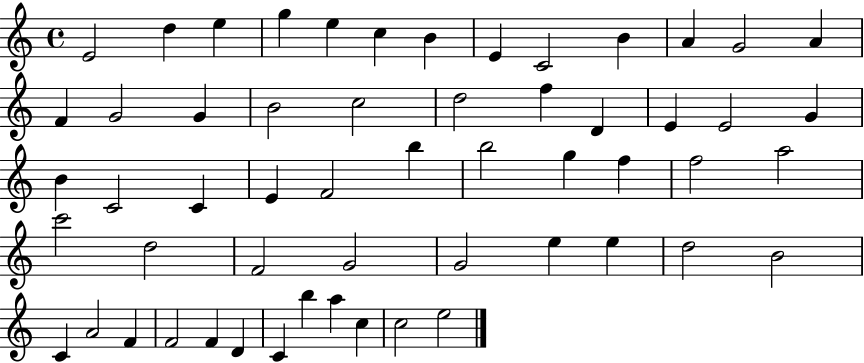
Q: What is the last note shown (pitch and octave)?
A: E5